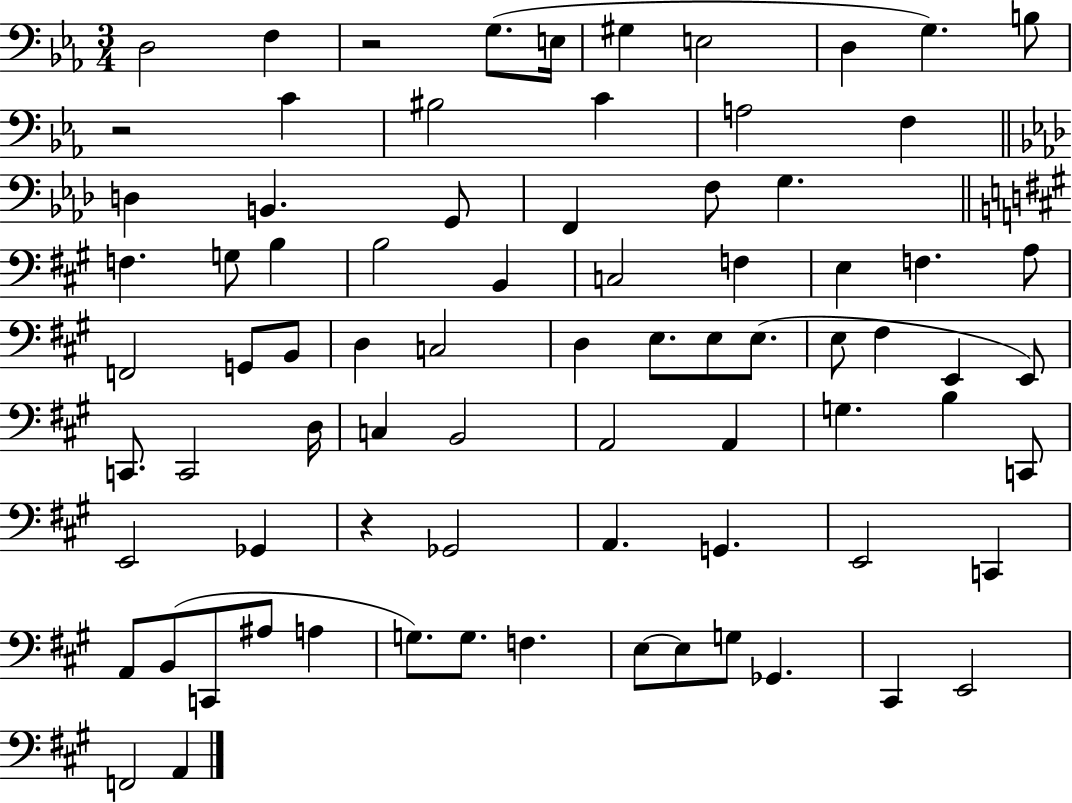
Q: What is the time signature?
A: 3/4